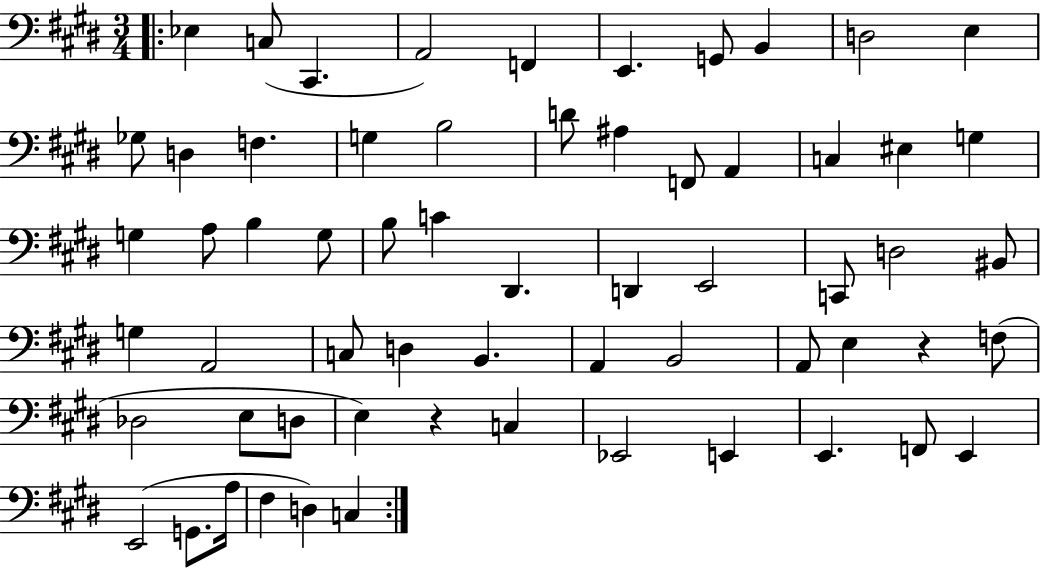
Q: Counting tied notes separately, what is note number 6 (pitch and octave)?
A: E2